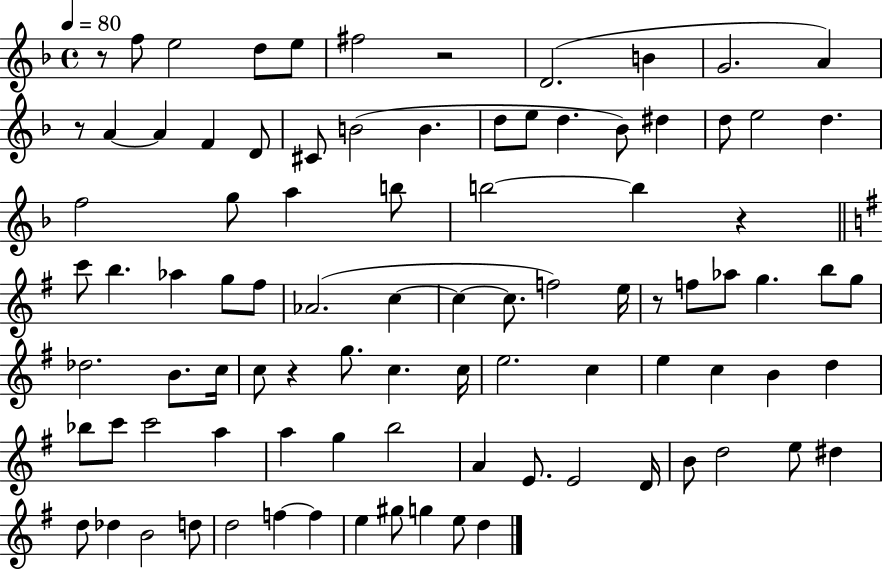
R/e F5/e E5/h D5/e E5/e F#5/h R/h D4/h. B4/q G4/h. A4/q R/e A4/q A4/q F4/q D4/e C#4/e B4/h B4/q. D5/e E5/e D5/q. Bb4/e D#5/q D5/e E5/h D5/q. F5/h G5/e A5/q B5/e B5/h B5/q R/q C6/e B5/q. Ab5/q G5/e F#5/e Ab4/h. C5/q C5/q C5/e. F5/h E5/s R/e F5/e Ab5/e G5/q. B5/e G5/e Db5/h. B4/e. C5/s C5/e R/q G5/e. C5/q. C5/s E5/h. C5/q E5/q C5/q B4/q D5/q Bb5/e C6/e C6/h A5/q A5/q G5/q B5/h A4/q E4/e. E4/h D4/s B4/e D5/h E5/e D#5/q D5/e Db5/q B4/h D5/e D5/h F5/q F5/q E5/q G#5/e G5/q E5/e D5/q